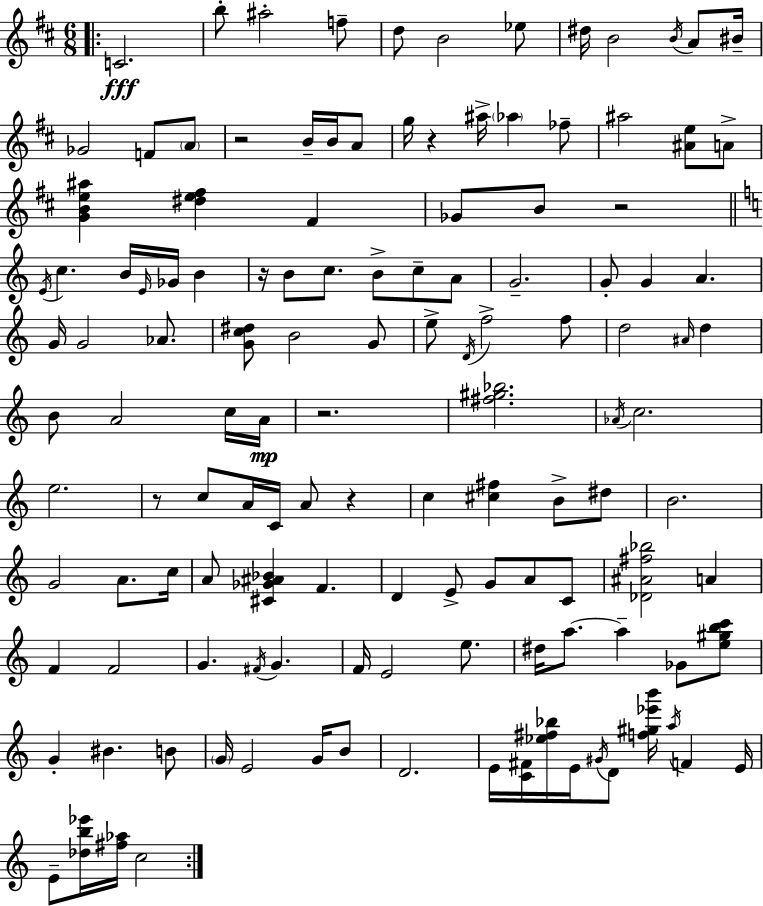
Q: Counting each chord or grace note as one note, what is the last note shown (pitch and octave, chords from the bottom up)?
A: C5